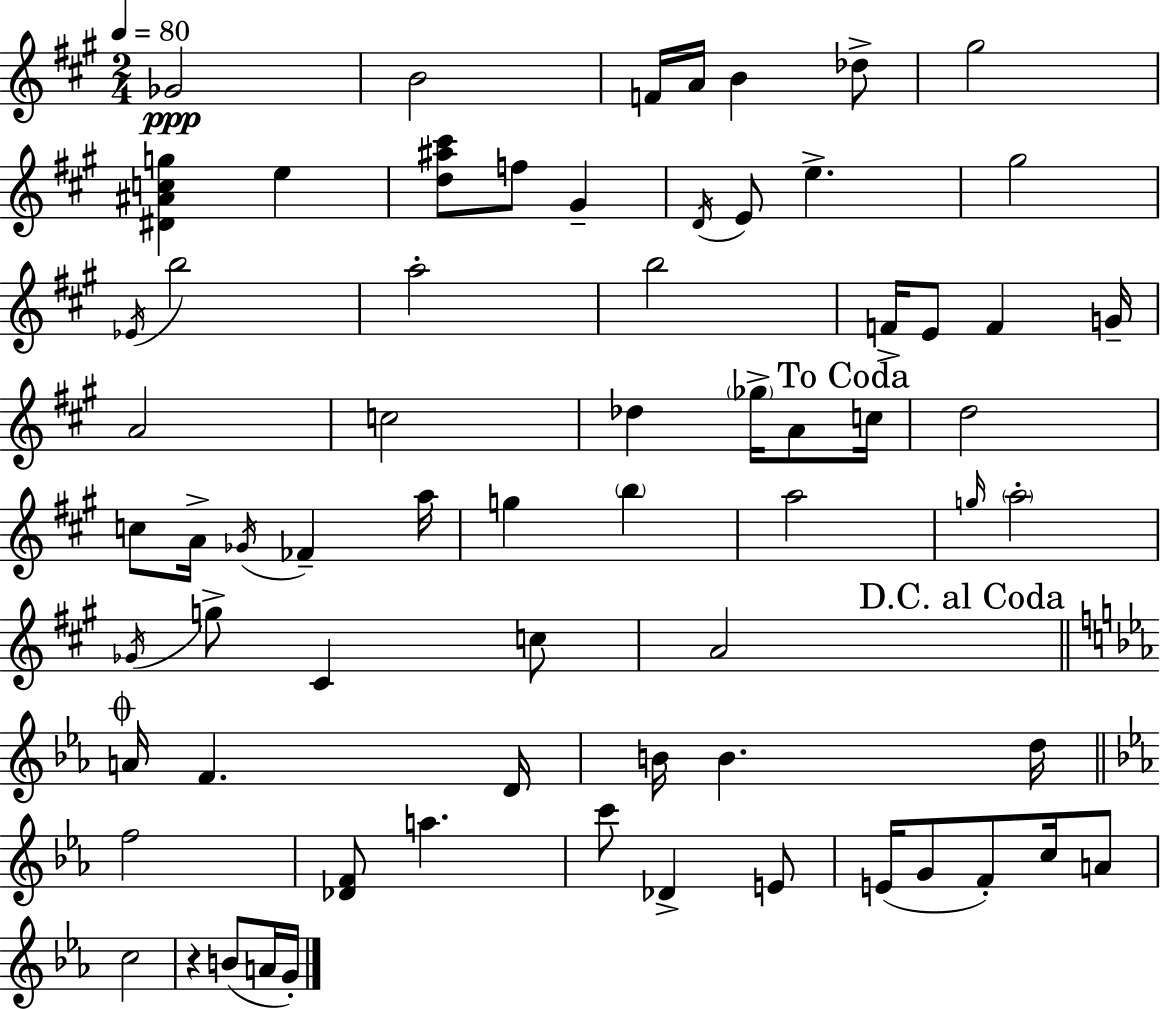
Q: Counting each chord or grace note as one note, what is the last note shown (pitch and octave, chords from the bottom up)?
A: G4